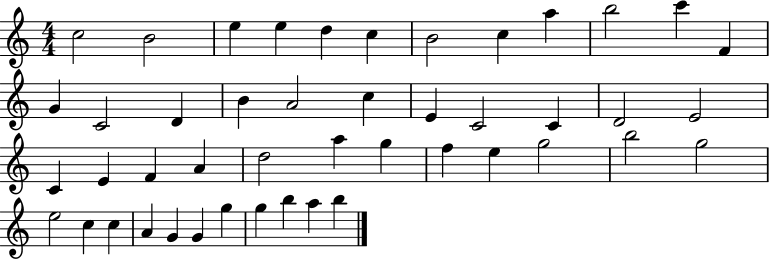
{
  \clef treble
  \numericTimeSignature
  \time 4/4
  \key c \major
  c''2 b'2 | e''4 e''4 d''4 c''4 | b'2 c''4 a''4 | b''2 c'''4 f'4 | \break g'4 c'2 d'4 | b'4 a'2 c''4 | e'4 c'2 c'4 | d'2 e'2 | \break c'4 e'4 f'4 a'4 | d''2 a''4 g''4 | f''4 e''4 g''2 | b''2 g''2 | \break e''2 c''4 c''4 | a'4 g'4 g'4 g''4 | g''4 b''4 a''4 b''4 | \bar "|."
}